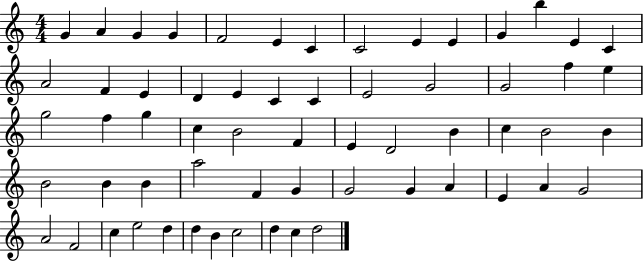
{
  \clef treble
  \numericTimeSignature
  \time 4/4
  \key c \major
  g'4 a'4 g'4 g'4 | f'2 e'4 c'4 | c'2 e'4 e'4 | g'4 b''4 e'4 c'4 | \break a'2 f'4 e'4 | d'4 e'4 c'4 c'4 | e'2 g'2 | g'2 f''4 e''4 | \break g''2 f''4 g''4 | c''4 b'2 f'4 | e'4 d'2 b'4 | c''4 b'2 b'4 | \break b'2 b'4 b'4 | a''2 f'4 g'4 | g'2 g'4 a'4 | e'4 a'4 g'2 | \break a'2 f'2 | c''4 e''2 d''4 | d''4 b'4 c''2 | d''4 c''4 d''2 | \break \bar "|."
}